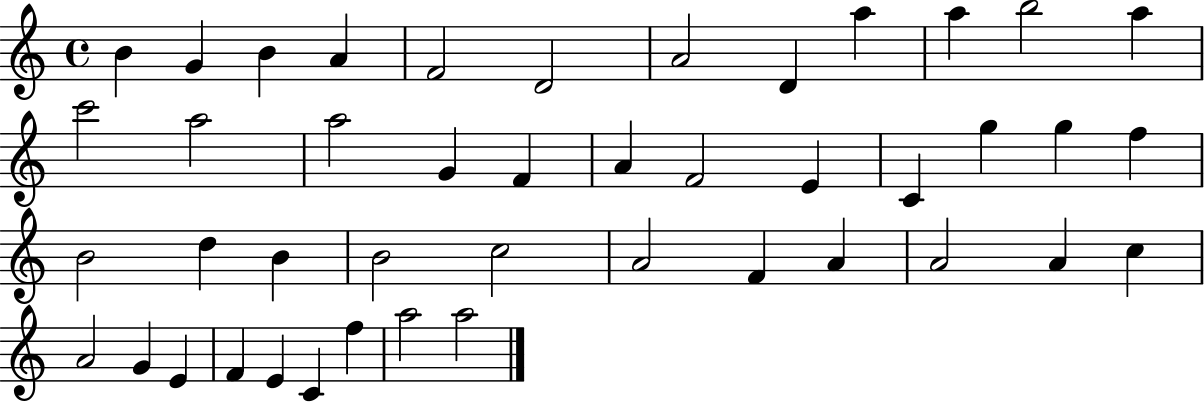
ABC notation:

X:1
T:
M:C
L:1/8
K:C
B2 G2 B2 A2 | F4 D4 | A4 D2 a2 | a2 b4 a2 |
c'4 a4 | a4 G2 F2 | A2 F4 E2 | C2 g2 g2 f2 |
B4 d2 B2 | B4 c4 | A4 F2 A2 | A4 A2 c2 |
A4 G2 E2 | F2 E2 C2 f2 | a4 a4 |]